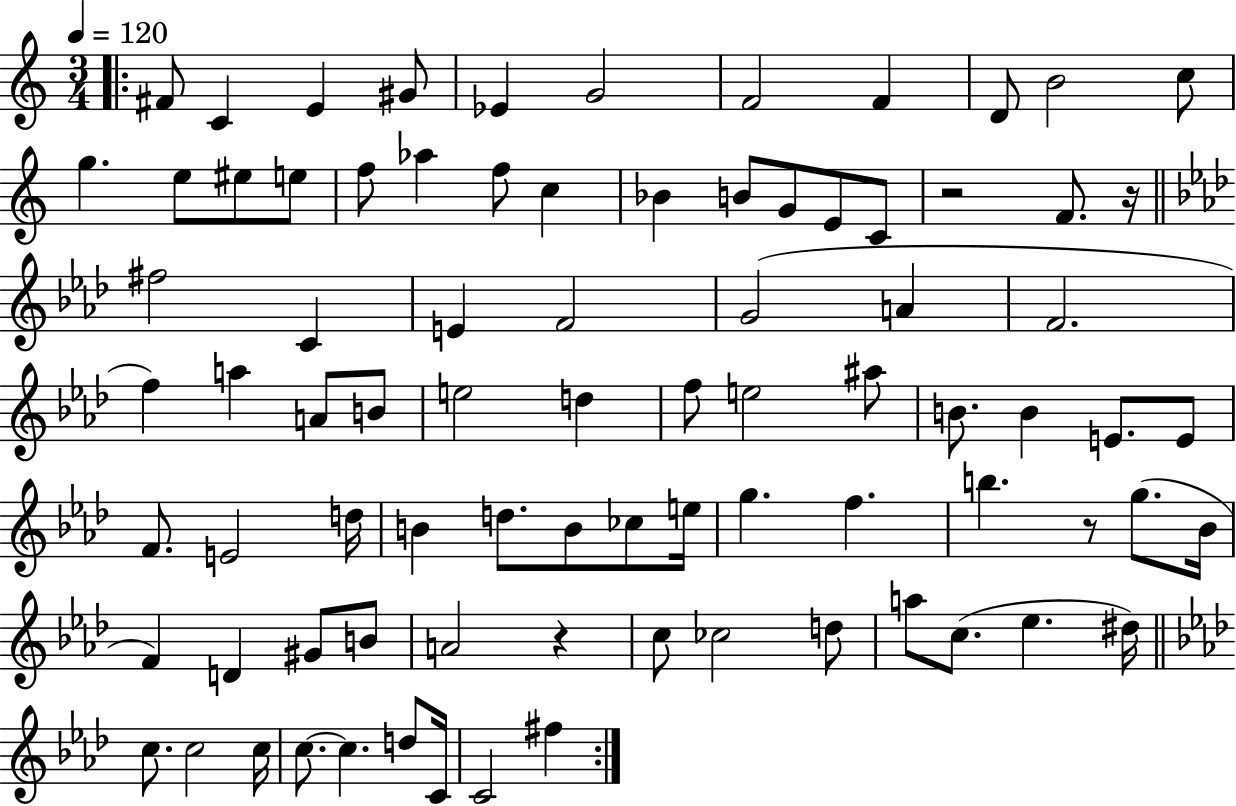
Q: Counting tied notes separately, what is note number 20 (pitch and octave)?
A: Bb4